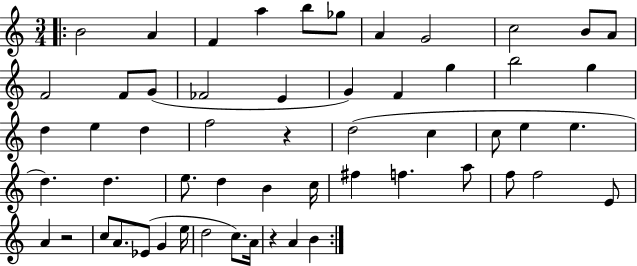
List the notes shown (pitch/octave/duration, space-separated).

B4/h A4/q F4/q A5/q B5/e Gb5/e A4/q G4/h C5/h B4/e A4/e F4/h F4/e G4/e Fb4/h E4/q G4/q F4/q G5/q B5/h G5/q D5/q E5/q D5/q F5/h R/q D5/h C5/q C5/e E5/q E5/q. D5/q. D5/q. E5/e. D5/q B4/q C5/s F#5/q F5/q. A5/e F5/e F5/h E4/e A4/q R/h C5/e A4/e. Eb4/e G4/q E5/s D5/h C5/e. A4/s R/q A4/q B4/q